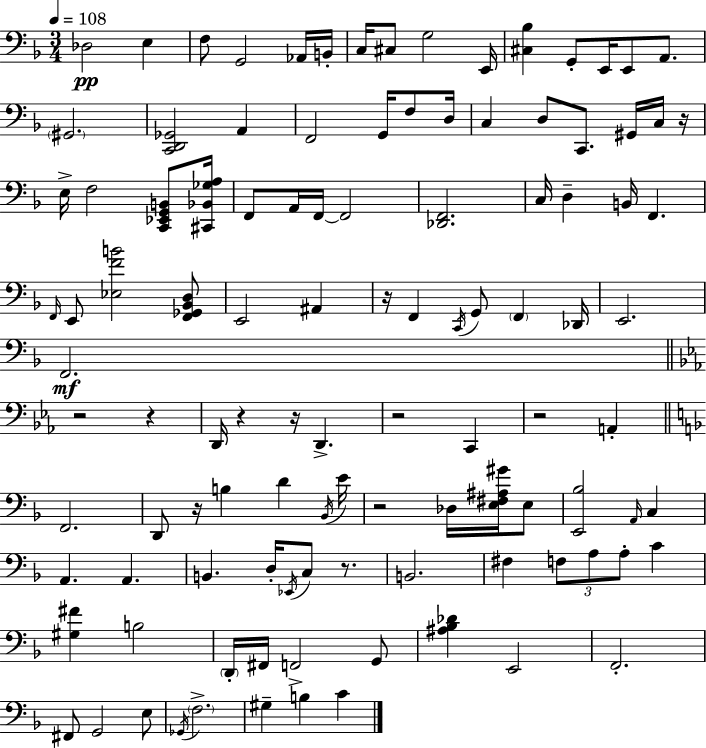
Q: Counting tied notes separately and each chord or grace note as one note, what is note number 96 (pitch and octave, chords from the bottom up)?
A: G#3